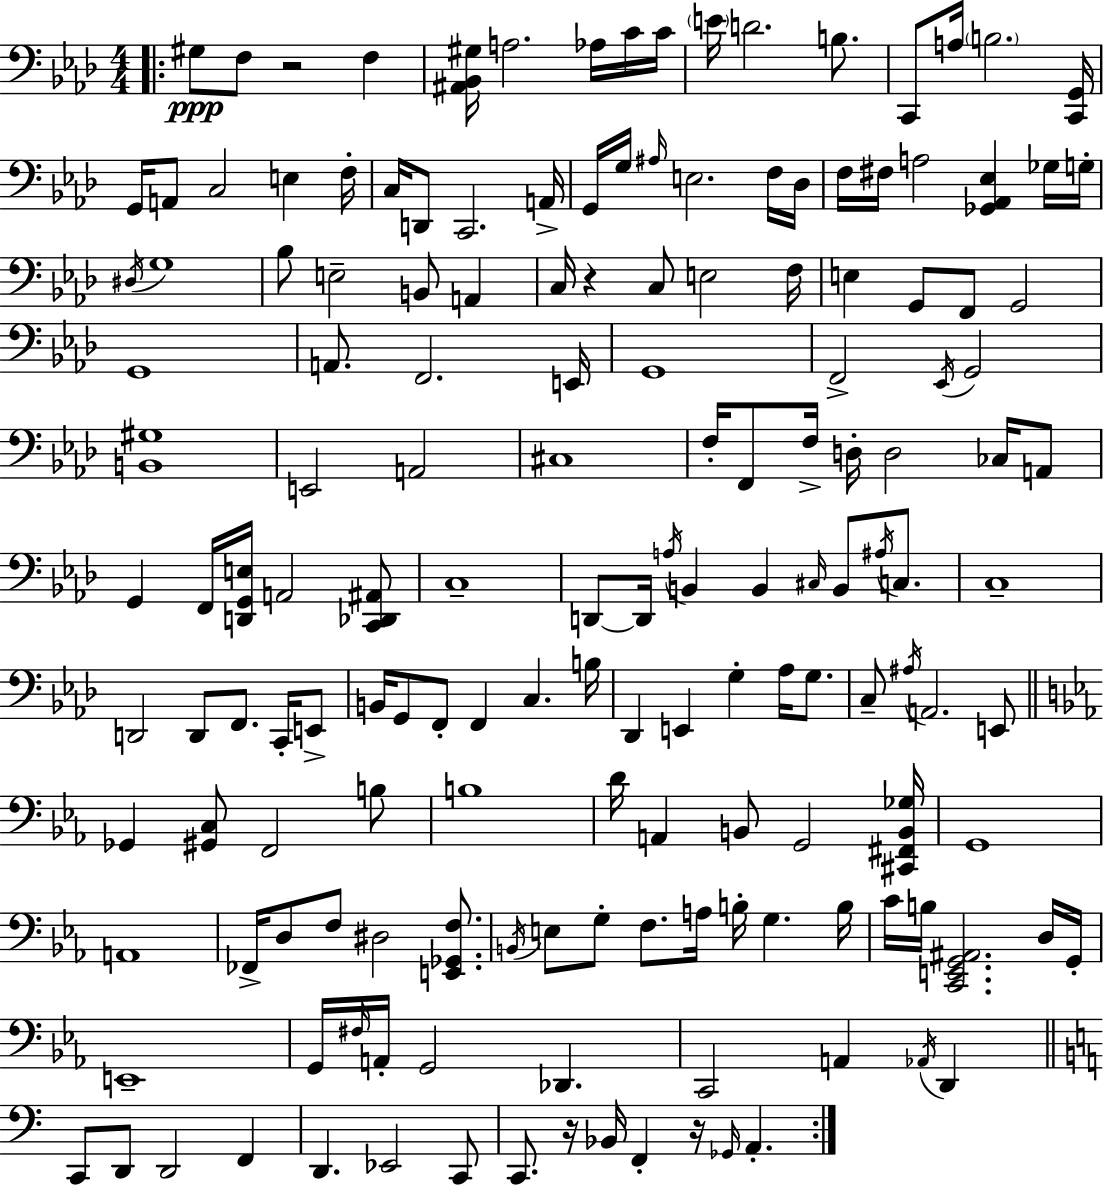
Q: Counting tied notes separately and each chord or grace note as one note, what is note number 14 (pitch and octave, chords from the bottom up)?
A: B3